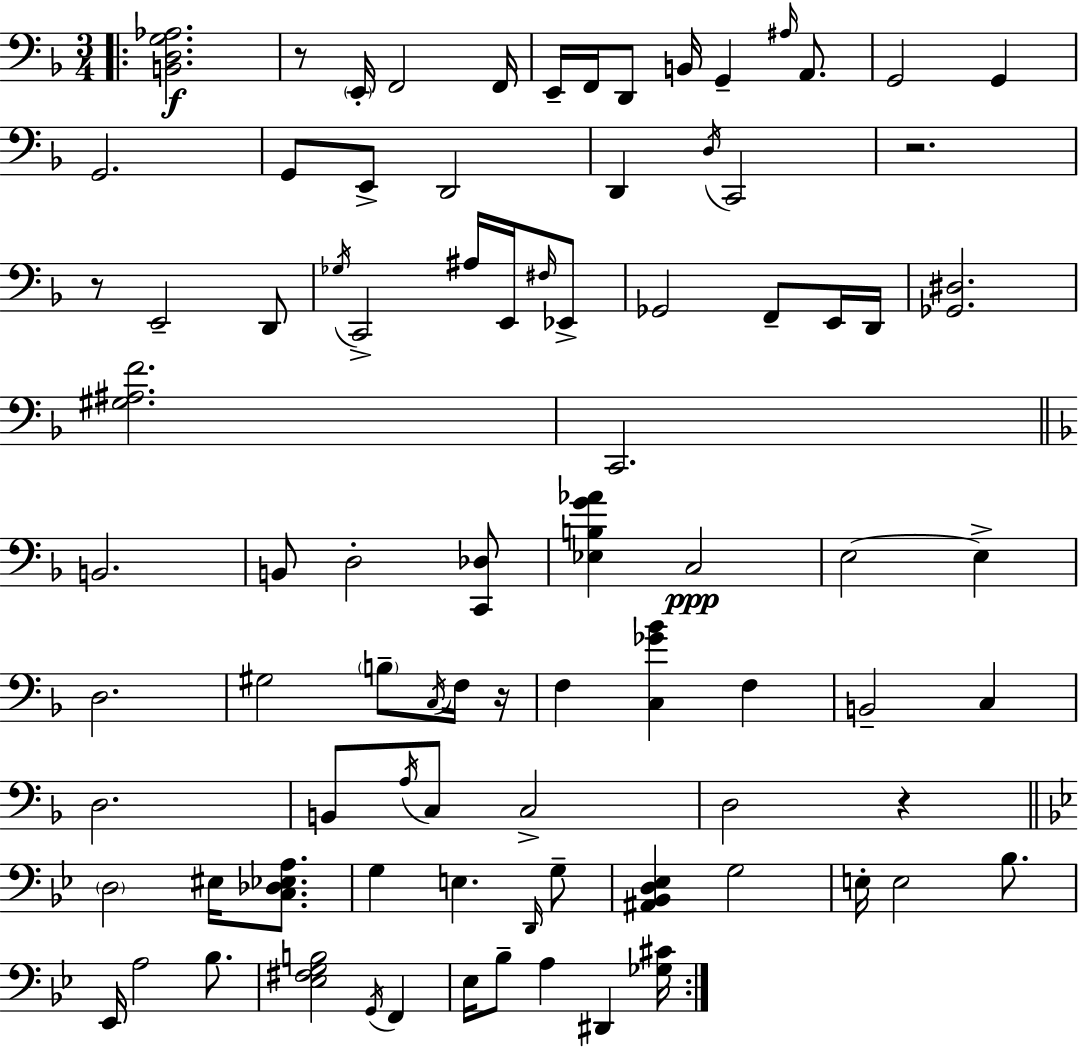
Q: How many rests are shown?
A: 5